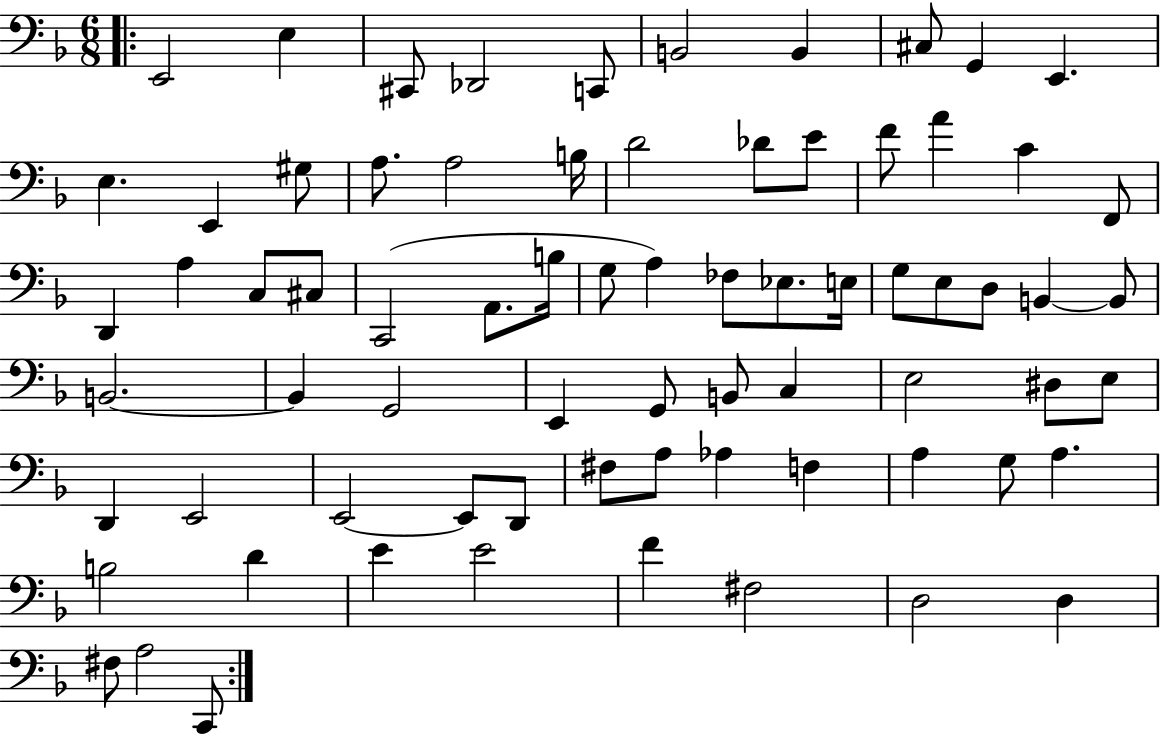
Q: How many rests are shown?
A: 0